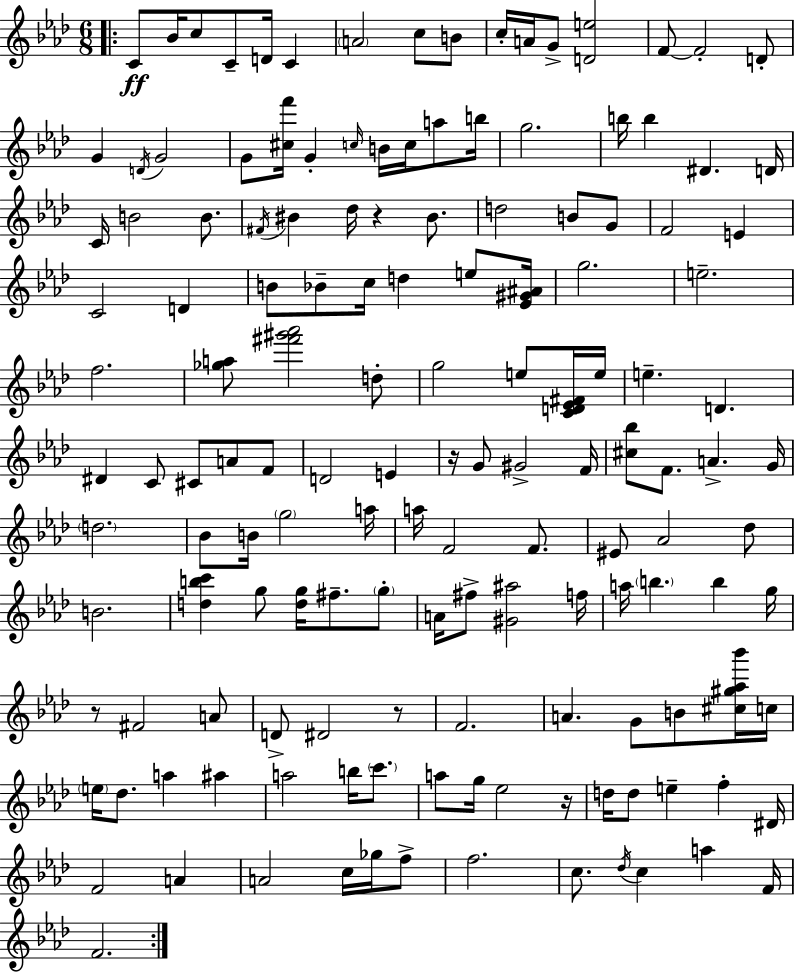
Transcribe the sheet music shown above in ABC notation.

X:1
T:
M:6/8
L:1/8
K:Fm
|: !ff!C B/2 c !tenuto!C =D/2 C2 | =A4 c =B | .c/2 =A/2 !accent!G [=D=e]4 | F- .F4 .=D |
G2 {/=D/2} G4 | G [^cf']/2 .G2 {=c/2} =B/2 =c/2 =a =b/2 | g6 | =b/2 =b2 ^D3 =D/2 |
C/2 =B4 =B3/2 | {/^F/2} ^B2 d/2 z2 ^B3/2 | =d4 =B G | F4 =E2 |
C4 =D2 | =B !tenuto!_B c/2 =d2 =e [_E^G^A]/2 | g6 | !tenuto!=e6 |
f6 | [_g=a] [^f'^g'_a']4 .=d | g4 =e [C=D_E^F]/2 =e/2 | !tenuto!=e3 =D3 |
^D2 C ^C =A F | =D4 =E2 | z/2 G !accent!^G4 F/2 | [^cb] F3/2 !accent!=A3 G/2 |
=d6 | B =B/2 g4 =a/2 | =a/2 F4 F3/2 | ^E A4 d |
=B6 | [=d=bc']2 g [=dg]/2 !tenuto!^f3/2 .g | =A/2 !accent!^f [^G^a]4 =f/2 | =a/2 =b3 =b2 g/2 |
z ^F4 =A | !accent!=D ^D4 z | F6 | =A3 G =B [^c^g_a_b']/2 =c/2 |
=e/2 d3/2 =a2 ^a2 | =a4 =b/2 c'3/2 | =a g/2 e4 z/2 | =d/2 =d !tenuto!=e2 .f2 ^D/2 |
F4 =A2 | =A4 c/2 _g/2 !accent!f | f6 | c3/2 {/d/2} c2 =a2 F/2 |
F6 :|